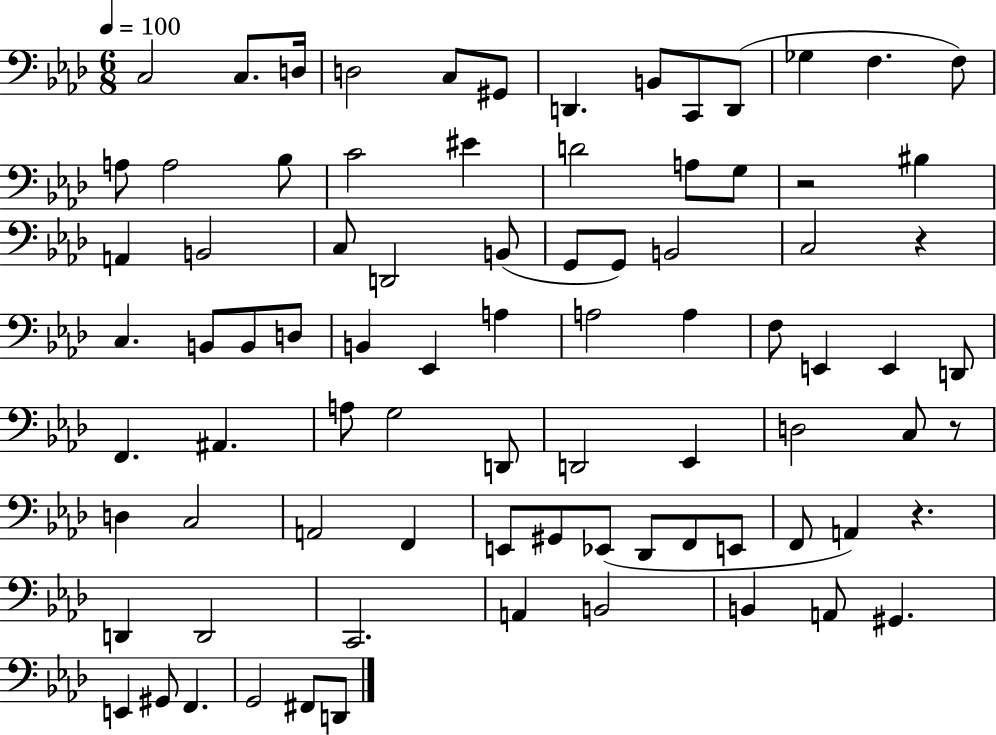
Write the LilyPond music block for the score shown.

{
  \clef bass
  \numericTimeSignature
  \time 6/8
  \key aes \major
  \tempo 4 = 100
  c2 c8. d16 | d2 c8 gis,8 | d,4. b,8 c,8 d,8( | ges4 f4. f8) | \break a8 a2 bes8 | c'2 eis'4 | d'2 a8 g8 | r2 bis4 | \break a,4 b,2 | c8 d,2 b,8( | g,8 g,8) b,2 | c2 r4 | \break c4. b,8 b,8 d8 | b,4 ees,4 a4 | a2 a4 | f8 e,4 e,4 d,8 | \break f,4. ais,4. | a8 g2 d,8 | d,2 ees,4 | d2 c8 r8 | \break d4 c2 | a,2 f,4 | e,8 gis,8 ees,8( des,8 f,8 e,8 | f,8 a,4) r4. | \break d,4 d,2 | c,2. | a,4 b,2 | b,4 a,8 gis,4. | \break e,4 gis,8 f,4. | g,2 fis,8 d,8 | \bar "|."
}